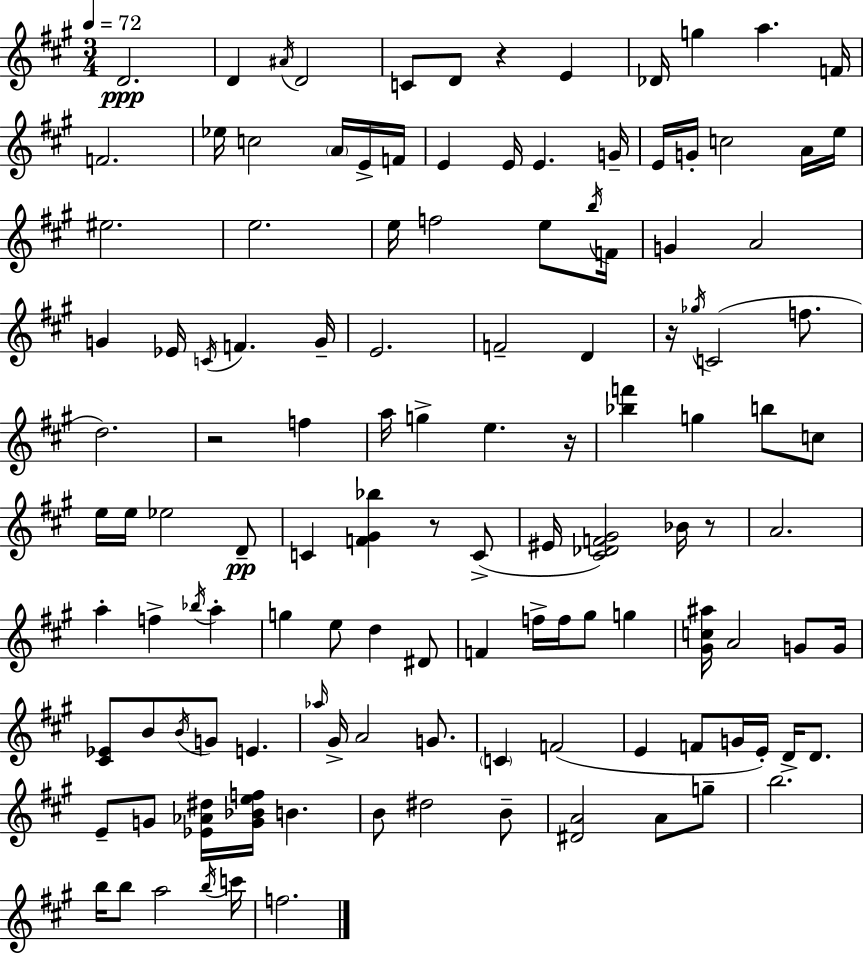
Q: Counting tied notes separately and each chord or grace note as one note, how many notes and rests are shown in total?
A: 124